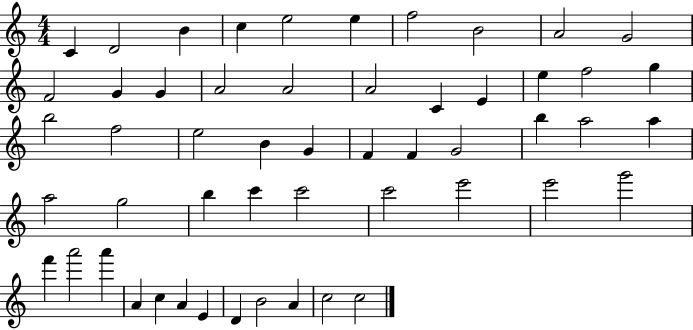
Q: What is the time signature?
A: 4/4